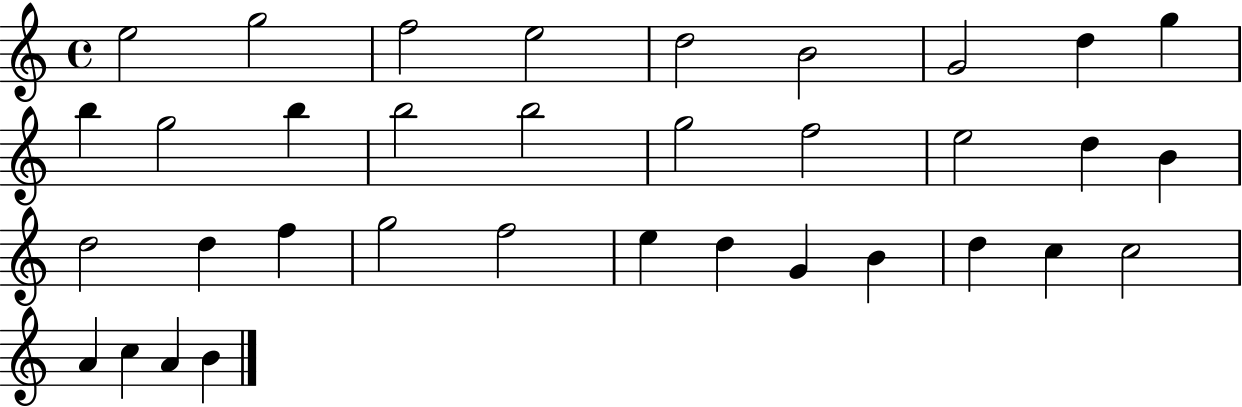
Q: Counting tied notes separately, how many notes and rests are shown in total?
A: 35